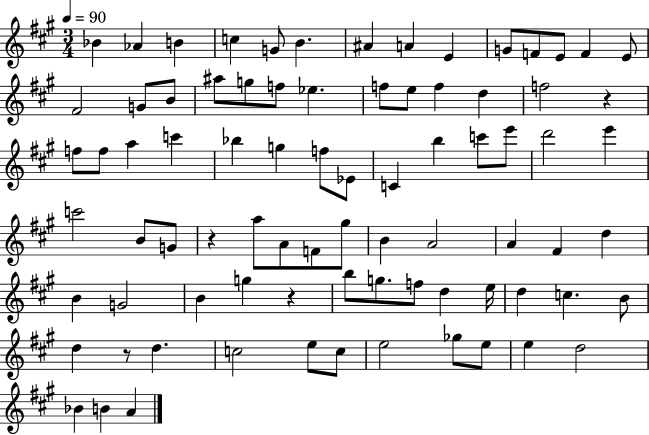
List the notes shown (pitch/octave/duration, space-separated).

Bb4/q Ab4/q B4/q C5/q G4/e B4/q. A#4/q A4/q E4/q G4/e F4/e E4/e F4/q E4/e F#4/h G4/e B4/e A#5/e G5/e F5/e Eb5/q. F5/e E5/e F5/q D5/q F5/h R/q F5/e F5/e A5/q C6/q Bb5/q G5/q F5/e Eb4/e C4/q B5/q C6/e E6/e D6/h E6/q C6/h B4/e G4/e R/q A5/e A4/e F4/e G#5/e B4/q A4/h A4/q F#4/q D5/q B4/q G4/h B4/q G5/q R/q B5/e G5/e. F5/e D5/q E5/s D5/q C5/q. B4/e D5/q R/e D5/q. C5/h E5/e C5/e E5/h Gb5/e E5/e E5/q D5/h Bb4/q B4/q A4/q